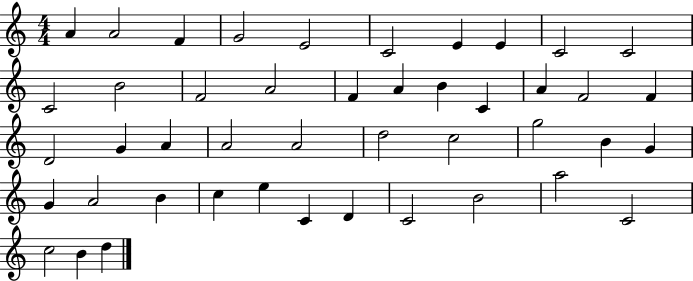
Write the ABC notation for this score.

X:1
T:
M:4/4
L:1/8
K:C
A2 A4 F2 | G4 E4 | C4 E2 E2 | C4 C4 |
C4 B4 | F4 A4 | F2 A2 B2 C2 | A2 F4 F2 |
D4 G2 A2 | A4 A4 | d4 c4 | g4 B2 G2 |
G2 A4 B2 | c2 e2 C2 D2 | C4 B4 | a4 C4 |
c4 B2 d2 |]